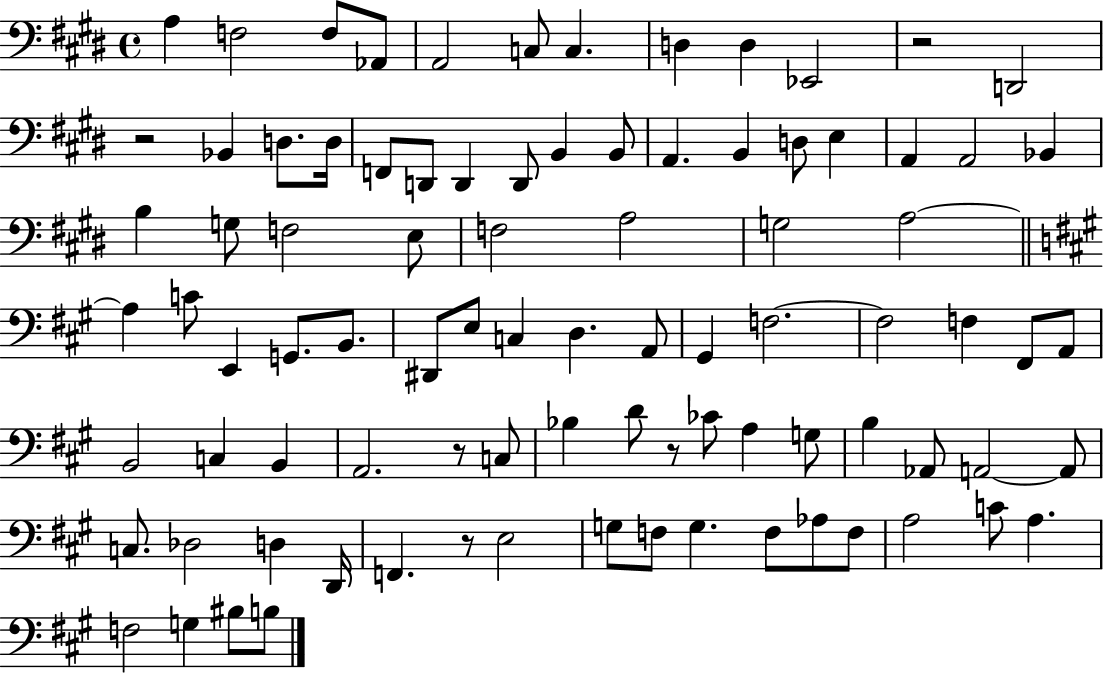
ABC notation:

X:1
T:
M:C
L:1/8
K:E clef=bass
A,2 =F,4 =F, _A,, | A,,4 =C, =C,3 | =D,2 =D,2 _E,,4 | z4 =D,,4 |
z4 _B,,2 =D,3/2 =D,/2 | =F,, =D,, =D,,2 =D,, B,,2 B,, | A,,3 B,,2 =D, E,2 | A,,2 A,,4 _B,,2 |
B,2 =G, =F,4 E, | =F,4 A,4 | =G,4 A,4- ||
K:A clef=bass
A,2 =C E,,2 =G,,3/2 B,,3/2 | ^D,, E, =C,2 =D,3 A,, | G,,2 =F,6- | =F,4 =F,2 ^F,, A,, |
B,,4 =C,2 B,,2 | A,,6 z =C, | _B,2 D z _C A,2 =G, | B,2 _A,, =A,,4- =A,, |
=C,3/2 _D,4 =D,2 =D,,/2 | =F,,3 z E,4 | =G, =F, =G,3 =F, _A, =F, | A,4 =C A,3 |
=F,4 =G,2 ^B, =B, |]